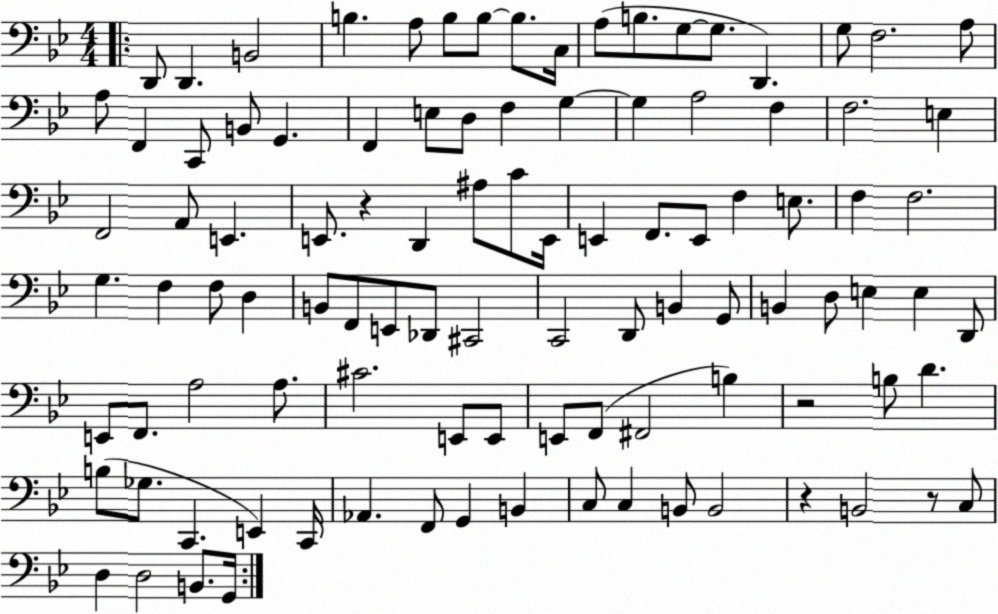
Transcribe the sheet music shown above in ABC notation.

X:1
T:
M:4/4
L:1/8
K:Bb clef=bass
|: D,, D,,3 =B,,4 | =B,3 A, =B, =B,- =B,3/2 C,/2 | (A, =B,3/2 G,- G,3/2 D,,3) | G, F,6 A, |
A, F,,2 C,, =B,, G,,3 | F,,2 =E, D, F,2 G,2- | G,2 A,4 F,2 | F,6 =E,2 |
F,,4 A,, =E,,3 | =E,,3/2 z2 D,,2 ^A, C =E,,/2 | =E,,2 F,,3/2 =E,, F,2 =E,3/2 | F,2 F,6 |
G,3 F,2 F, D,2 | =B,, F,, =E,, _D,, ^C,,4 | C,,4 D,, =B,,2 G,, | =B,,2 D, =E,2 =E,2 D,, |
=E,, F,,3/2 A,4 A,3/2 | ^C6 =E,, =E,, | =E,, (F,, ^F,,4 =B,2) | z4 =B, D3 |
(=B, _G,3/2 C,,3 =E,,2) C,,/2 | _A,,3 F,, G,,2 =B,,2 | C, C,2 =B,, =B,,4 | z2 =B,,4 z C, |
D,2 D,4 =B,,3/2 G,,/2 :|